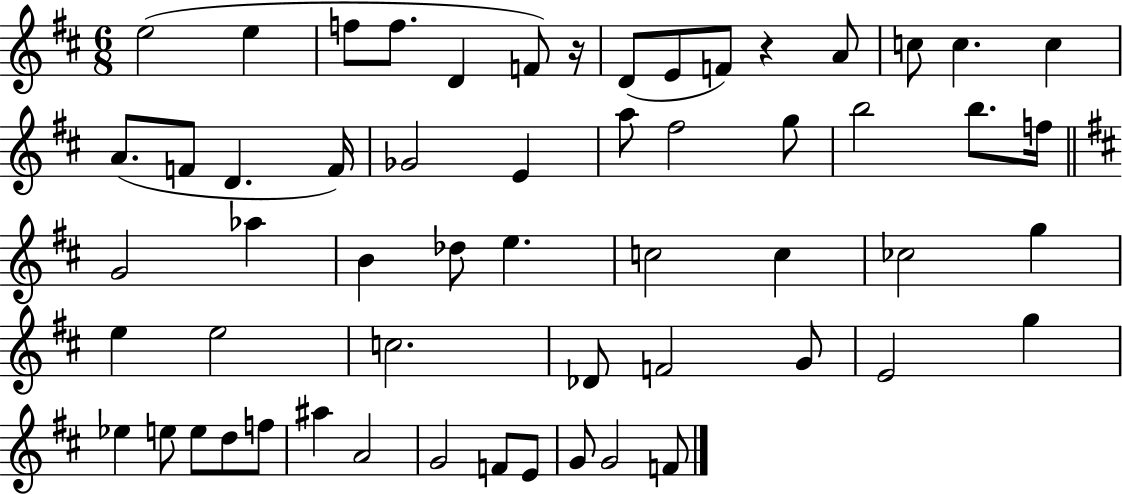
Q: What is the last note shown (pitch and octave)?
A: F4